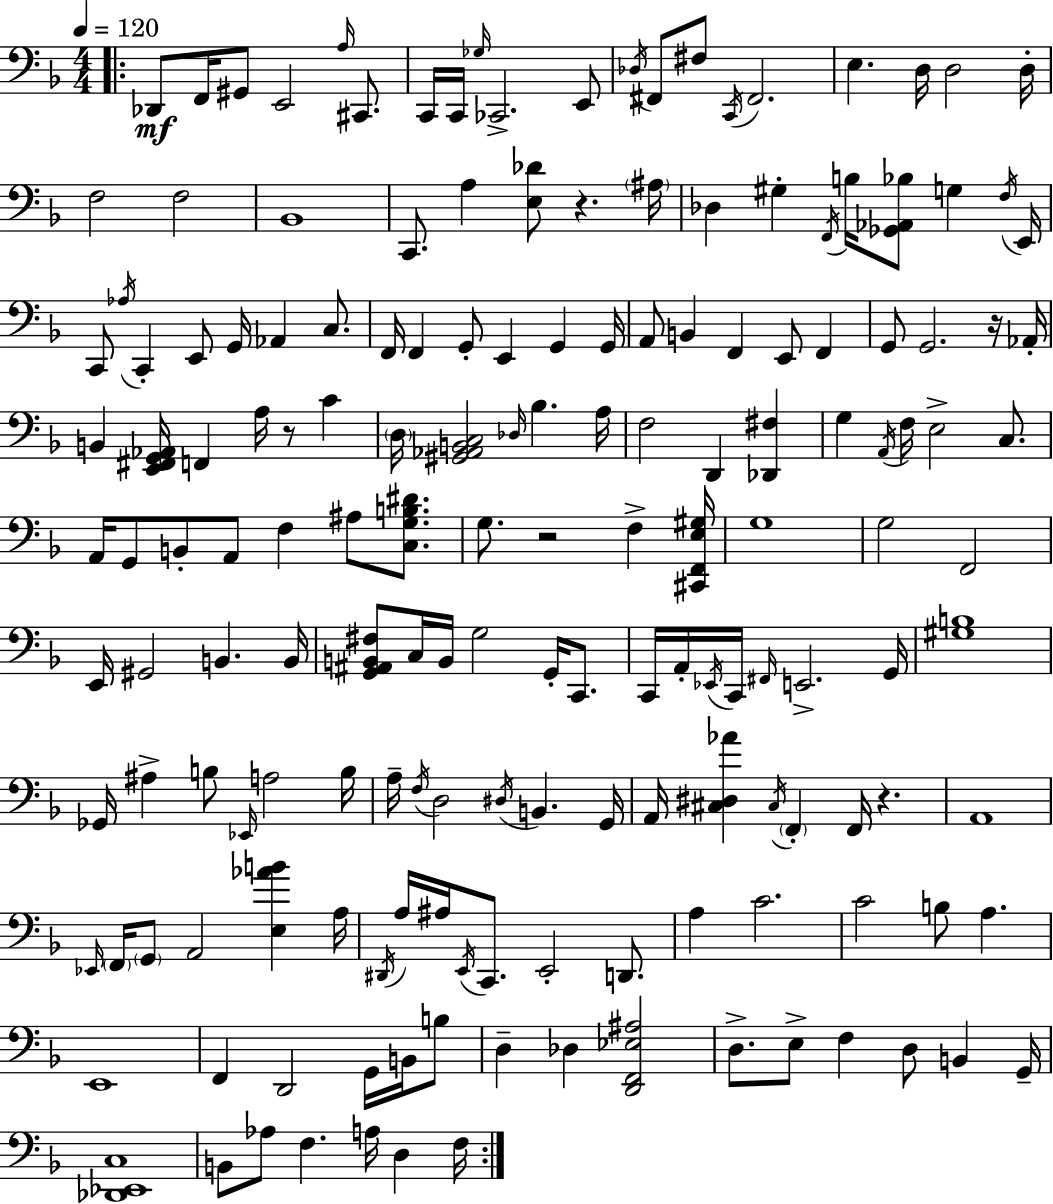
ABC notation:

X:1
T:
M:4/4
L:1/8
Q:1/4=120
K:F clef=bass
|: !mf!_D,, F,,/2 ^G,, E,,4 {A,/2} ^C,,3/2 | C,,/2 C,,/2 {_G,/2} !accent!_C,,6 E,, | {/_D,/2} ^F,, ^F, {/C,,/2} ^F,,6 | E,3 D,/2 D,4 .D,/2 |
F,4 F,4 | B,,8 | C,,3/2 A,2 [E,_D] z3 ^A,/2 | _D,2 .^G,2 {/F,,/2} =B,/2 [_G,,_A,,_B,] =G,2 {/F,/2} E,,/2 |
C,, {/_A,/2} .C,,2 E,, G,,/2 _A,,2 C,3/2 | F,,/2 F,,2 .G,, E,,2 G,,2 G,,/2 | A,, =B,,2 F,,2 E,, F,,2 | G,, G,,6 z/2 ._A,,/2 |
=B,,2 [E,,^F,,G,,_A,,]/2 =F,,2 =A,/2 z C2 | D,/2 [^G,,_A,,=B,,C,]4 {_D,/2} _B,3 =A,/2 | F,4 D,,2 [_D,,^F,]2 | G,2 {/A,,/2} F,/2 !accent!E,4 C,3/2 |
A,,/2 G,, .=B,, A,, F,2 ^A, [C,G,=B,^D]3/2 | G,3/2 z4 !accent!F,2 [^C,,F,,E,^G,]/2 | G,8 | G,4 F,,4 |
E,,/2 ^G,,4 =B,,3 =B,,/2 | [G,,^A,,=B,,^F,] C,/2 =B,,/2 G,4 .G,,/2 C,,3/2 | C,,/2 .A,,/2 {/_E,,/2} C,,/2 {^F,,/2} !accent!=E,,6 G,,/2 | [^G,=B,]8 |
_G,,/2 !accent!^A,2 =B, {_E,,/2} =A,4 =B,/2 | !tenuto!A,/2 {/F,/2} D,4 {/^D,/2} =B,,3 G,,/2 | A,,/2 [^C,^D,_A]2 {/^C,/2} .F,,2 F,,/2 z3 | A,,8 |
{_E,,/2} F,,/2 G,, A,,4 [=E,_A=B]2 =A,/2 | {/^D,,/2} A,/2 ^A,/2 {/E,,/2} C,,3/2 .E,,4 =D,,3/2 | A,2 C6 | C4 =B, A,3 |
E,,8 | F,,2 D,,4 G,,/2 =B,,/2 =B, | !tenuto!D,2 _D,2 [=D,,F,,_E,^A,]4 | !accent!D,3/2 !accent!E, F,2 D, =B,,2 !tenuto!G,,/2 |
[_D,,_E,,C,]8 | =B,, _A, F,3 =A,/2 D,2 F,/2 :|